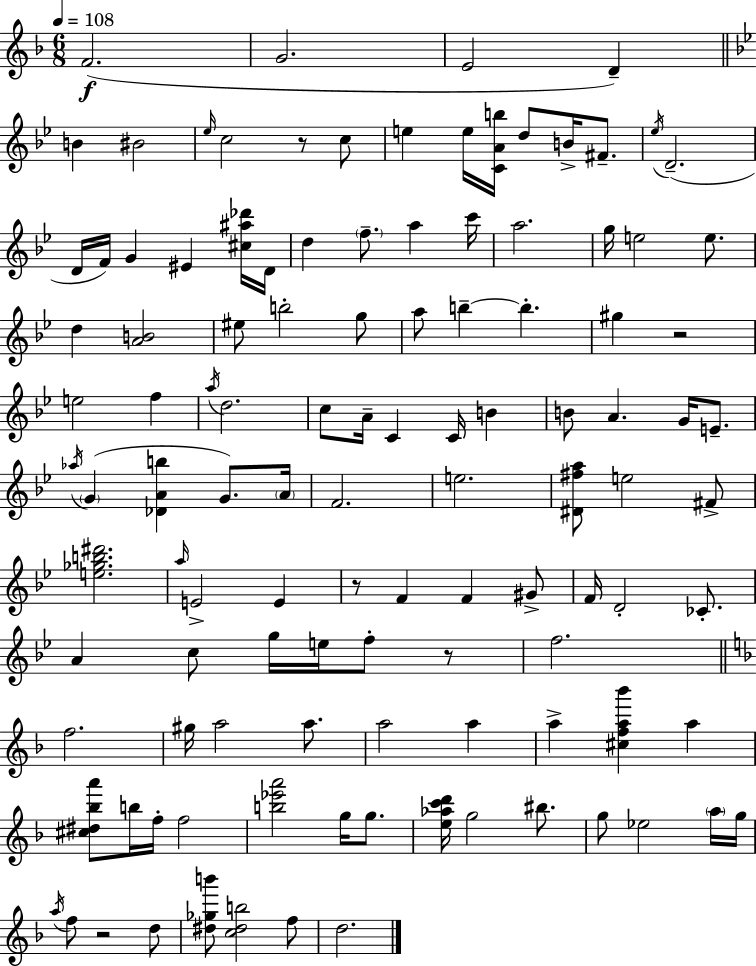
F4/h. G4/h. E4/h D4/q B4/q B#4/h {Eb5/s} C5/h R/e C5/e E5/q E5/s [C4,A4,B5]/s D5/e B4/s F#4/e. {Eb5/s} D4/h. D4/s F4/s G4/q E#4/q [C#5,A#5,Db6]/s D4/s D5/q F5/e. A5/q C6/s A5/h. G5/s E5/h E5/e. D5/q [A4,B4]/h E#5/e B5/h G5/e A5/e B5/q B5/q. G#5/q R/h E5/h F5/q {A5/s} D5/h. C5/e A4/s C4/q C4/s B4/q B4/e A4/q. G4/s E4/e. {Ab5/s} G4/q [Db4,A4,B5]/q G4/e. A4/s F4/h. E5/h. [D#4,F#5,A5]/e E5/h F#4/e [E5,Gb5,B5,D#6]/h. {A5/s} E4/h E4/q R/e F4/q F4/q G#4/e F4/s D4/h Cb4/e. A4/q C5/e G5/s E5/s F5/e R/e F5/h. F5/h. G#5/s A5/h A5/e. A5/h A5/q A5/q [C#5,F5,A5,Bb6]/q A5/q [C#5,D#5,Bb5,A6]/e B5/s F5/s F5/h [B5,Eb6,A6]/h G5/s G5/e. [E5,Ab5,C6,D6]/s G5/h B#5/e. G5/e Eb5/h A5/s G5/s {A5/s} F5/e R/h D5/e [D#5,Gb5,B6]/e [C5,D#5,B5]/h F5/e D5/h.